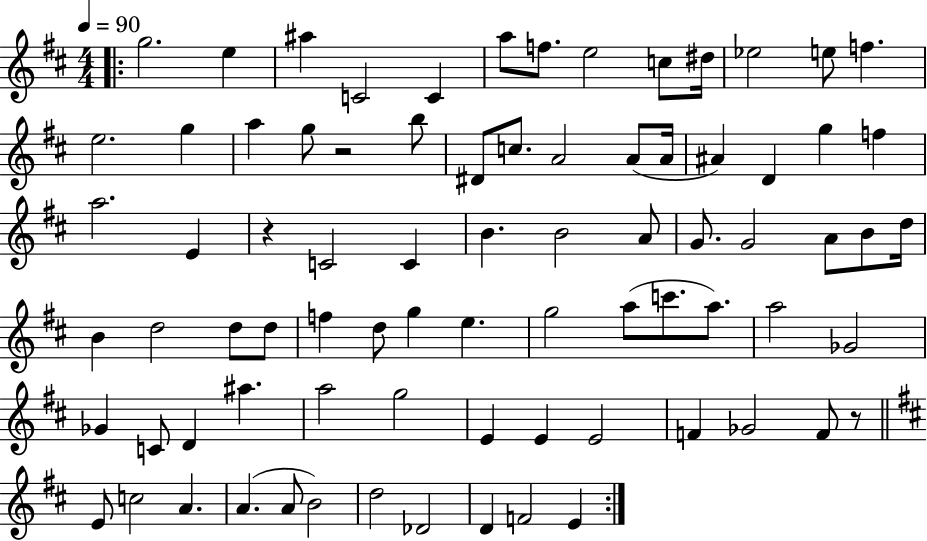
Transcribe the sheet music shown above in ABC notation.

X:1
T:
M:4/4
L:1/8
Q:1/4=90
K:D
|: g6 e2 | ^a2 =C4 =C2 | a =f3/2 e4 =c ^d/2 | _e4 =e =f3 |
e6 g2 | a2 g z4 b | ^D =c3/2 A4 (A A/2 | ^A2) D2 g2 =f2 |
a6 E2 | z2 =C4 =C2 | B3 B4 A | G3/2 G4 A B d/2 |
B2 d4 d d | =f2 d g2 e3 | g4 (a =c'3/2 a3/2) | a4 _G4 |
_G2 =C D2 ^a3 | a4 g4 | E2 E2 E4 | =F2 _G4 =F z ||
K:Bm
E =c4 A3 | (A3 A B4) | d4 _D4 | D2 =F4 E2 :|